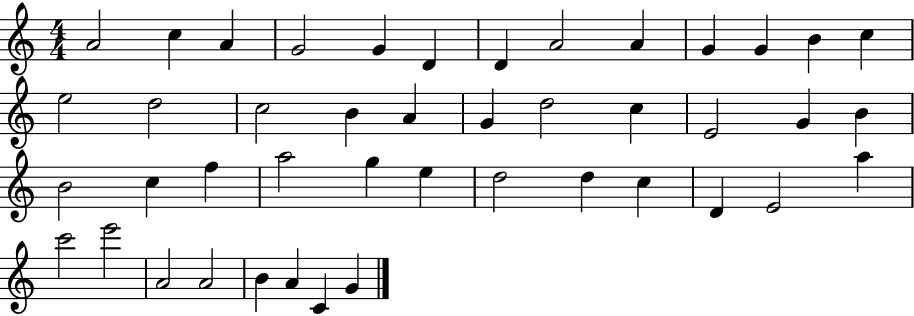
A4/h C5/q A4/q G4/h G4/q D4/q D4/q A4/h A4/q G4/q G4/q B4/q C5/q E5/h D5/h C5/h B4/q A4/q G4/q D5/h C5/q E4/h G4/q B4/q B4/h C5/q F5/q A5/h G5/q E5/q D5/h D5/q C5/q D4/q E4/h A5/q C6/h E6/h A4/h A4/h B4/q A4/q C4/q G4/q